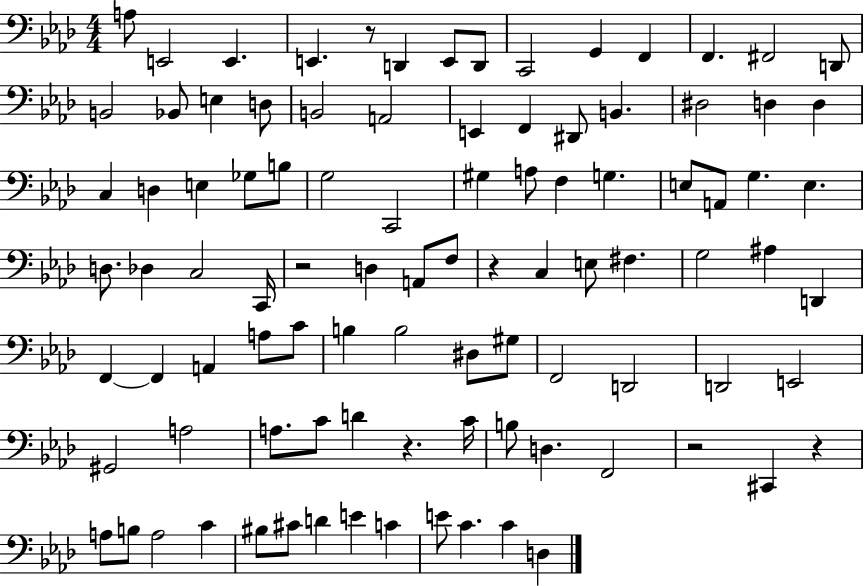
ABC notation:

X:1
T:
M:4/4
L:1/8
K:Ab clef=bass
=A, =E,,4 =E,,3 | =E,,3 z =D,,2 =E,, =D,, | C,,4 G,,2 F,,2 | F,,3 ^F,,4 =D,, |
=B,,4 _B,, =E,2 =D, | =B,,4 =A,,4 | =E,,2 F,,2 ^D,, =B,,3 | ^D,4 =D,2 =D,2 |
C,2 =D,2 =E,2 _G, =B, | G,4 C,,4 | ^G,2 =A, F,2 =G,3 | =E, =A,, G,3 =E,3 |
=D,3/2 _D,2 C,4 C,,/2 | z4 =D,2 =A,, F, | z2 C,2 =E, ^F,3 | G,4 ^A,2 =D,,2 |
F,,2- F,,2 =A,,2 =A, C | =B,2 =B,4 ^D, ^G, | F,,4 =D,,4 | =D,,4 =E,,4 |
^G,,4 =A,4 | =A,3/2 C =D2 z3 C/2 | =B, =D,3 F,,4 | z4 ^C,,2 z2 |
=A, =B, =A,4 C2 | ^B, ^C =D2 =E2 =C2 | =E C3 C2 =D,2 |]